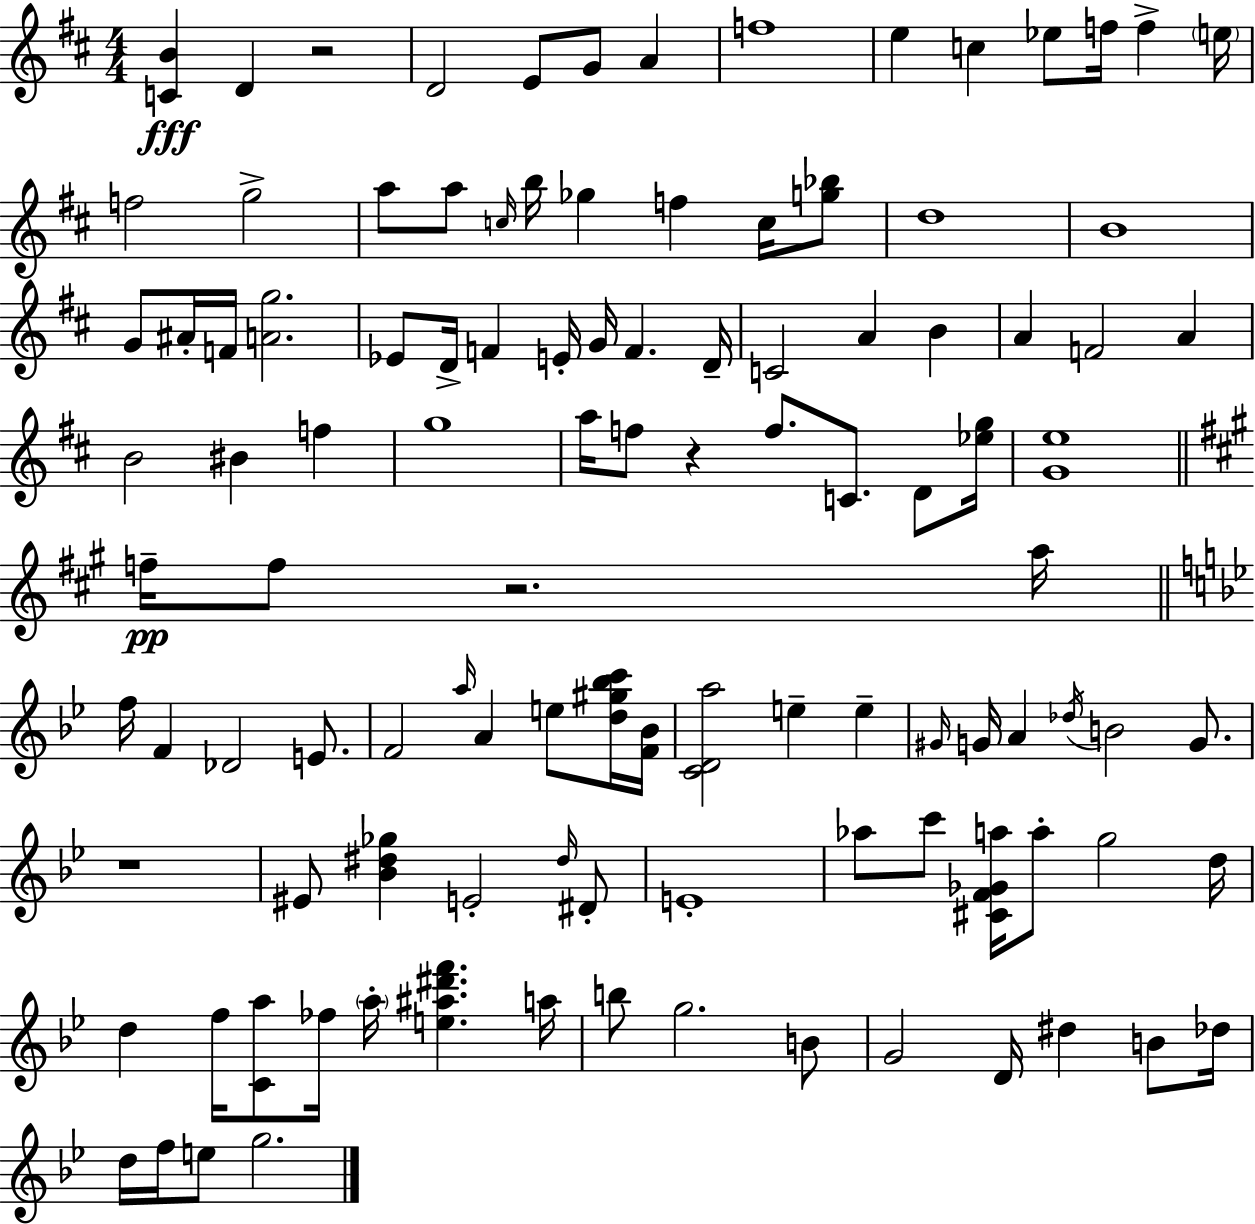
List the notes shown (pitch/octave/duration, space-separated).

[C4,B4]/q D4/q R/h D4/h E4/e G4/e A4/q F5/w E5/q C5/q Eb5/e F5/s F5/q E5/s F5/h G5/h A5/e A5/e {C5/s} B5/s Gb5/q F5/q C5/s [G5,Bb5]/e D5/w B4/w G4/e A#4/s F4/s [A4,G5]/h. Eb4/e D4/s F4/q E4/s G4/s F4/q. D4/s C4/h A4/q B4/q A4/q F4/h A4/q B4/h B#4/q F5/q G5/w A5/s F5/e R/q F5/e. C4/e. D4/e [Eb5,G5]/s [G4,E5]/w F5/s F5/e R/h. A5/s F5/s F4/q Db4/h E4/e. F4/h {A5/s} A4/q E5/e [D5,G#5,Bb5,C6]/s [F4,Bb4]/s [C4,D4,A5]/h E5/q E5/q {G#4/s} G4/s A4/q {Db5/s} B4/h G4/e. R/w E#4/e [Bb4,D#5,Gb5]/q E4/h {D#5/s} D#4/e E4/w Ab5/e C6/e [C#4,F4,Gb4,A5]/s A5/e G5/h D5/s D5/q F5/s [C4,A5]/e Fb5/s A5/s [E5,A#5,D#6,F6]/q. A5/s B5/e G5/h. B4/e G4/h D4/s D#5/q B4/e Db5/s D5/s F5/s E5/e G5/h.